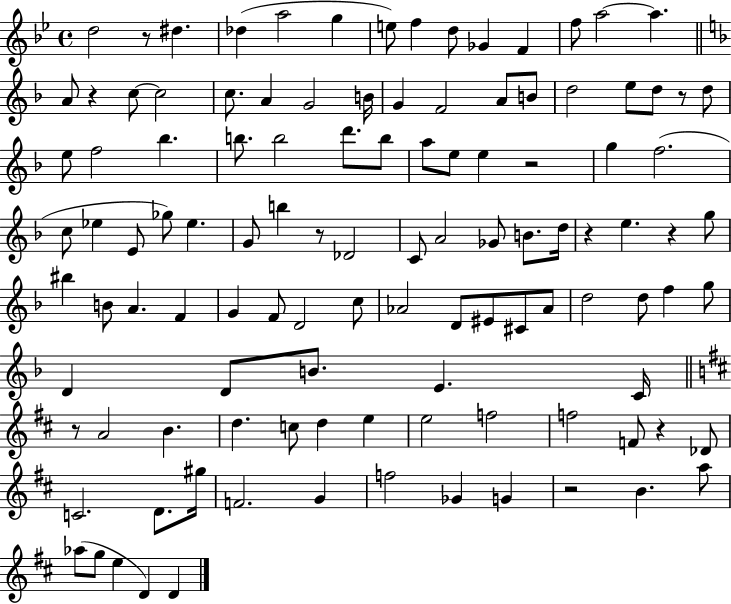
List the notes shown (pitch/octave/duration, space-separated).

D5/h R/e D#5/q. Db5/q A5/h G5/q E5/e F5/q D5/e Gb4/q F4/q F5/e A5/h A5/q. A4/e R/q C5/e C5/h C5/e. A4/q G4/h B4/s G4/q F4/h A4/e B4/e D5/h E5/e D5/e R/e D5/e E5/e F5/h Bb5/q. B5/e. B5/h D6/e. B5/e A5/e E5/e E5/q R/h G5/q F5/h. C5/e Eb5/q E4/e Gb5/e Eb5/q. G4/e B5/q R/e Db4/h C4/e A4/h Gb4/e B4/e. D5/s R/q E5/q. R/q G5/e B#5/q B4/e A4/q. F4/q G4/q F4/e D4/h C5/e Ab4/h D4/e E#4/e C#4/e Ab4/e D5/h D5/e F5/q G5/e D4/q D4/e B4/e. E4/q. C4/s R/e A4/h B4/q. D5/q. C5/e D5/q E5/q E5/h F5/h F5/h F4/e R/q Db4/e C4/h. D4/e. G#5/s F4/h. G4/q F5/h Gb4/q G4/q R/h B4/q. A5/e Ab5/e G5/e E5/q D4/q D4/q